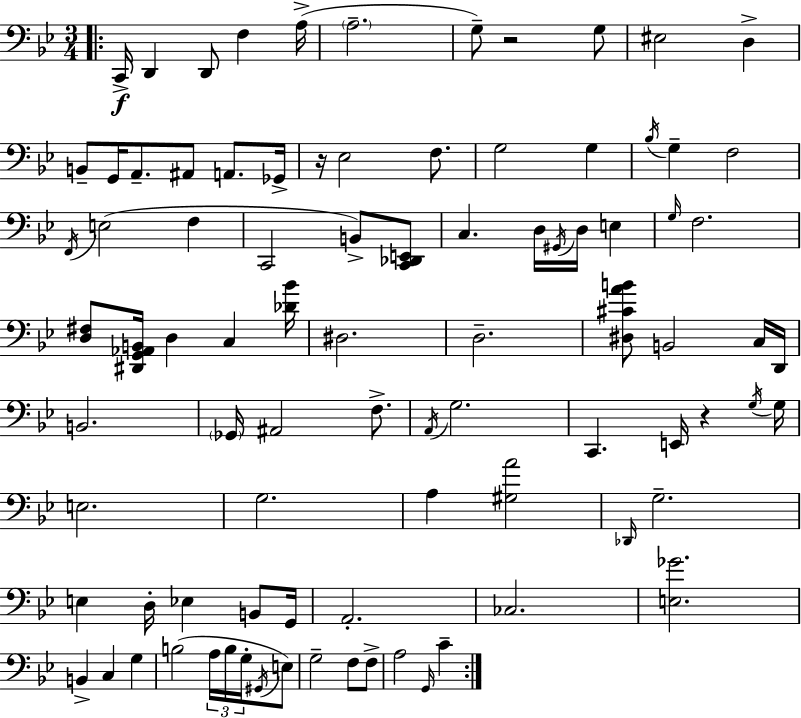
C2/s D2/q D2/e F3/q A3/s A3/h. G3/e R/h G3/e E#3/h D3/q B2/e G2/s A2/e. A#2/e A2/e. Gb2/s R/s Eb3/h F3/e. G3/h G3/q {Bb3/s} G3/q F3/h {F2/s} E3/h F3/q C2/h B2/e [C2,Db2,E2]/e C3/q. D3/s {G#2/s} D3/s E3/q {G3/s} F3/h. [D3,F#3]/e [D#2,G2,Ab2,B2]/s D3/q C3/q [Db4,Bb4]/s D#3/h. D3/h. [D#3,C#4,A4,B4]/e B2/h C3/s D2/s B2/h. Gb2/s A#2/h F3/e. {A2/s} G3/h. C2/q. E2/s R/q {G3/s} G3/s E3/h. G3/h. A3/q [G#3,A4]/h {Db2/s} G3/h. E3/q D3/s Eb3/q B2/e G2/s A2/h. Cb3/h. [E3,Gb4]/h. B2/q C3/q G3/q B3/h 3(A3/s B3/s G3/s) {G#2/s} E3/e G3/h F3/e F3/e A3/h {G2/s} C4/q